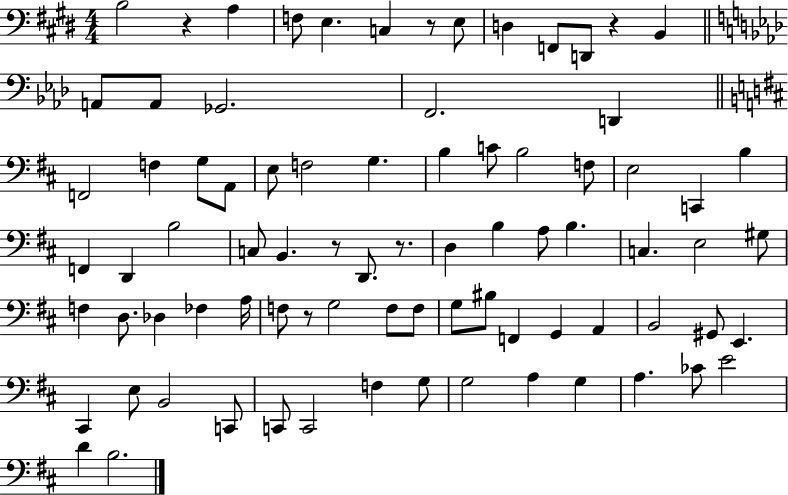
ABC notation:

X:1
T:
M:4/4
L:1/8
K:E clef=bass
B,4 z2 A,2 | =F, E,3 =C,2 z E, | =D,2 =F,, =D,, z2 B,,2 ||
K:Ab clef=bass
=A,, =A,, _G,,6 | F,,6 =D,,2 ||
K:Bm clef=bass
=F,,4 =F,2 G, A,, | E, =F,4 G,3 | B,2 =C B,4 =F, | E,4 =C,,2 B,2 |
=F,,2 D,,2 B,4 | =C, B,,3 z D,,3/2 z3/2 | D,2 B,2 A, B,3 | =C,3 E,4 ^G, |
=F,2 D,3/2 _D,2 _F,2 A,/2 | =F, z G,4 =F, =F, | G, ^B, =F,,2 G,,2 A,,2 | B,,4 ^G,, E,,3 |
C,,2 E, B,,4 =C,, | =C,, =C,,4 =F,2 G, | G,4 A,2 G,2 | A,3 _C E4 |
D2 B,6 |]